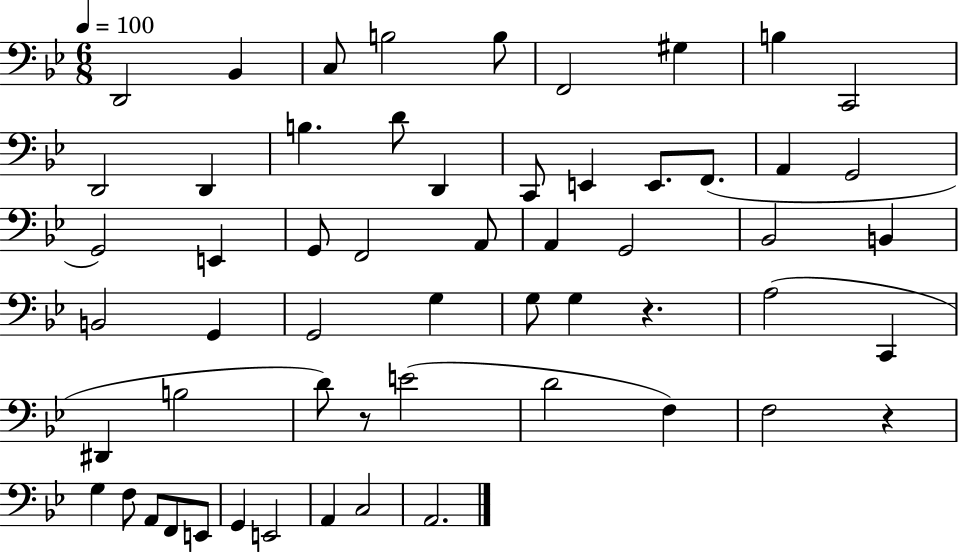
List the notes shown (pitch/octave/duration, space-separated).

D2/h Bb2/q C3/e B3/h B3/e F2/h G#3/q B3/q C2/h D2/h D2/q B3/q. D4/e D2/q C2/e E2/q E2/e. F2/e. A2/q G2/h G2/h E2/q G2/e F2/h A2/e A2/q G2/h Bb2/h B2/q B2/h G2/q G2/h G3/q G3/e G3/q R/q. A3/h C2/q D#2/q B3/h D4/e R/e E4/h D4/h F3/q F3/h R/q G3/q F3/e A2/e F2/e E2/e G2/q E2/h A2/q C3/h A2/h.